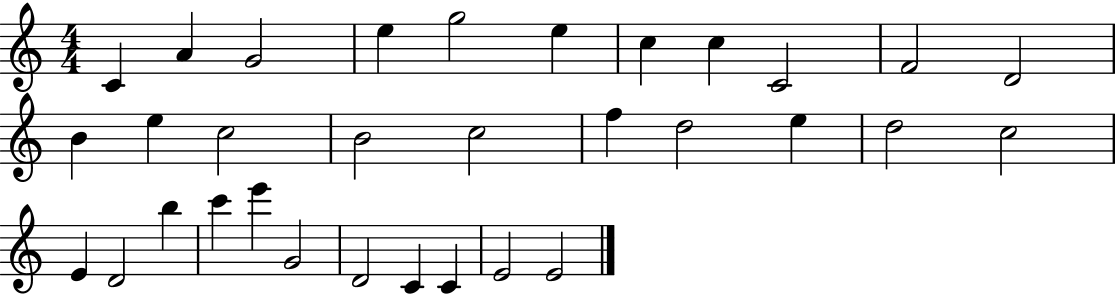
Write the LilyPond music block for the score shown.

{
  \clef treble
  \numericTimeSignature
  \time 4/4
  \key c \major
  c'4 a'4 g'2 | e''4 g''2 e''4 | c''4 c''4 c'2 | f'2 d'2 | \break b'4 e''4 c''2 | b'2 c''2 | f''4 d''2 e''4 | d''2 c''2 | \break e'4 d'2 b''4 | c'''4 e'''4 g'2 | d'2 c'4 c'4 | e'2 e'2 | \break \bar "|."
}